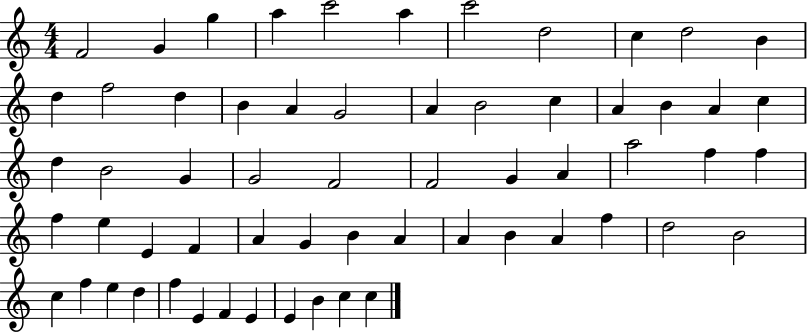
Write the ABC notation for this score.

X:1
T:
M:4/4
L:1/8
K:C
F4 G2 g2 | a2 c'4 a2 | c'4 d4 | c2 d4 B2 |
d2 f4 d2 | B2 A2 G4 | A2 B4 c2 | A2 B2 A2 c2 |
d2 B4 G2 | G4 F4 | F4 G2 A2 | a4 f2 f2 |
f2 e2 E2 F2 | A2 G2 B2 A2 | A2 B2 A2 f2 | d4 B4 |
c2 f2 e2 d2 | f2 E2 F2 E2 | E2 B2 c2 c2 |]